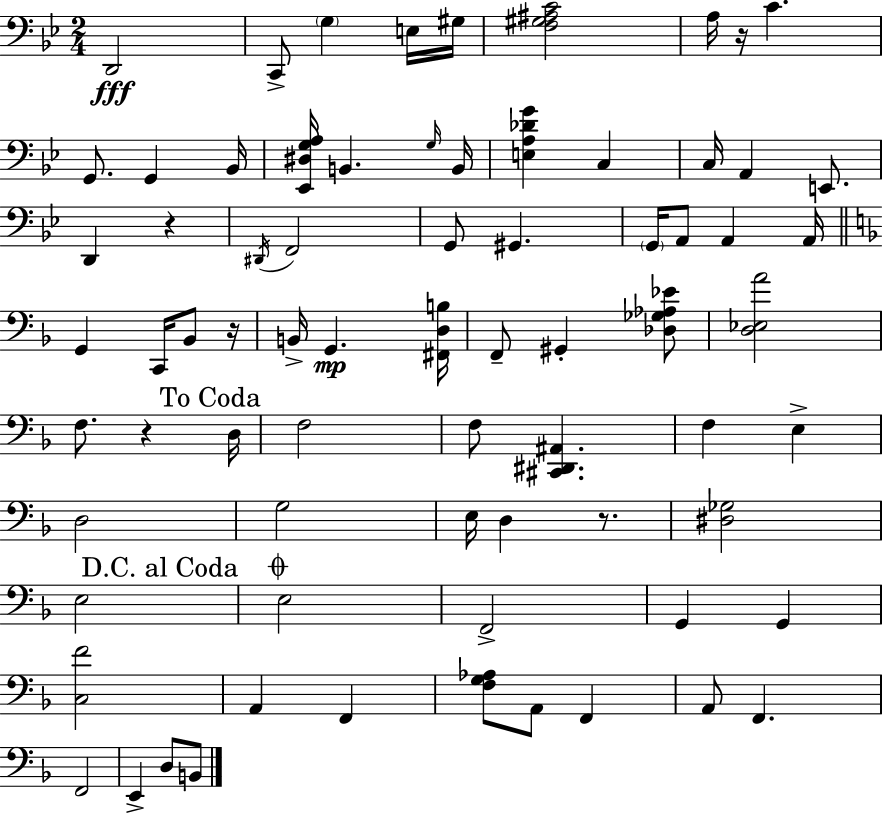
D2/h C2/e G3/q E3/s G#3/s [F3,G#3,A#3,C4]/h A3/s R/s C4/q. G2/e. G2/q Bb2/s [Eb2,D#3,G3,A3]/s B2/q. {G3/s} B2/s [E3,A3,Db4,G4]/q C3/q C3/s A2/q E2/e. D2/q R/q {D#2/s} F2/h G2/e G#2/q. G2/s A2/e A2/q A2/s G2/q C2/s Bb2/e R/s B2/s G2/q. [F#2,D3,B3]/s F2/e G#2/q [Db3,Gb3,Ab3,Eb4]/e [D3,Eb3,A4]/h F3/e. R/q D3/s F3/h F3/e [C#2,D#2,A#2]/q. F3/q E3/q D3/h G3/h E3/s D3/q R/e. [D#3,Gb3]/h E3/h E3/h F2/h G2/q G2/q [C3,F4]/h A2/q F2/q [F3,G3,Ab3]/e A2/e F2/q A2/e F2/q. F2/h E2/q D3/e B2/e